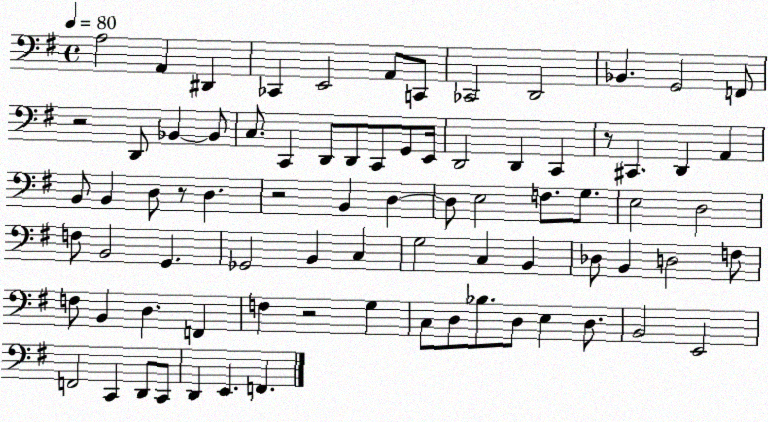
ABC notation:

X:1
T:
M:C
L:1/8
Q:1/4=80
K:G clef=bass
A,4 A,,2 ^D,,2 | _C,,2 E,,4 A,, =C,, | _C,,4 D,,4 | _B,,3 G,,4 =F,, |
z4 D,, _B,,2- _B,, | C,3/2 C,,2 D,, D,, C,, G,, E,,/2 | D,,4 D,,2 C,,2 | z ^C,,3 D,,2 A,,2 |
B,, B,,2 D, z D,3 | z4 B,,2 D,2- | D, E,4 =F,3/2 G,3/2 | E,4 D,4 |
=F, B,,4 G,,3 | _G,,4 B,,2 C,2 | G,4 C,2 B,,2 | _D, B,,2 =D,4 =F, |
=F, B,,2 D,3 =F,,2 | =F,2 z4 G,2 | C, D, _B,3/2 D, E,2 D,3/2 | B,,4 E,,4 |
=F,,4 C,,2 D,, C,, | D,,2 E,,3 =F,,3 |]